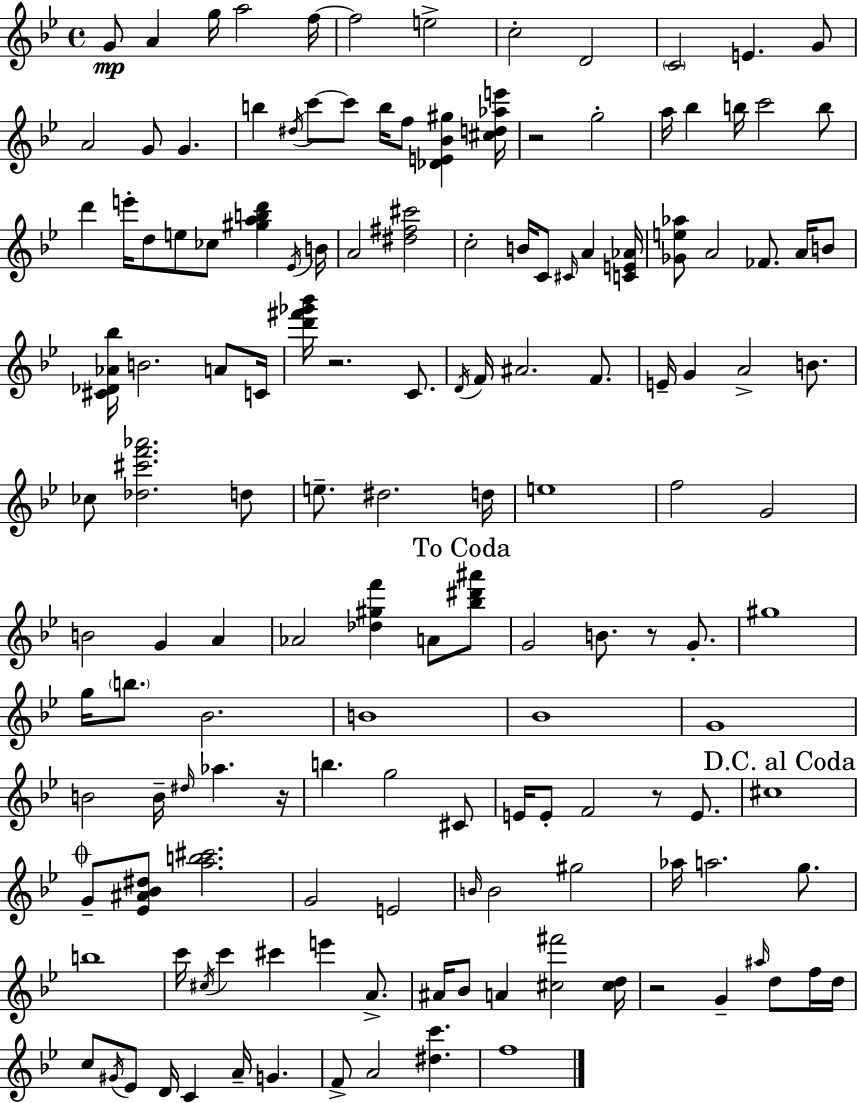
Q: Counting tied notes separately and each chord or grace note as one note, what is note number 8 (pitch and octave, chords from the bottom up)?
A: C5